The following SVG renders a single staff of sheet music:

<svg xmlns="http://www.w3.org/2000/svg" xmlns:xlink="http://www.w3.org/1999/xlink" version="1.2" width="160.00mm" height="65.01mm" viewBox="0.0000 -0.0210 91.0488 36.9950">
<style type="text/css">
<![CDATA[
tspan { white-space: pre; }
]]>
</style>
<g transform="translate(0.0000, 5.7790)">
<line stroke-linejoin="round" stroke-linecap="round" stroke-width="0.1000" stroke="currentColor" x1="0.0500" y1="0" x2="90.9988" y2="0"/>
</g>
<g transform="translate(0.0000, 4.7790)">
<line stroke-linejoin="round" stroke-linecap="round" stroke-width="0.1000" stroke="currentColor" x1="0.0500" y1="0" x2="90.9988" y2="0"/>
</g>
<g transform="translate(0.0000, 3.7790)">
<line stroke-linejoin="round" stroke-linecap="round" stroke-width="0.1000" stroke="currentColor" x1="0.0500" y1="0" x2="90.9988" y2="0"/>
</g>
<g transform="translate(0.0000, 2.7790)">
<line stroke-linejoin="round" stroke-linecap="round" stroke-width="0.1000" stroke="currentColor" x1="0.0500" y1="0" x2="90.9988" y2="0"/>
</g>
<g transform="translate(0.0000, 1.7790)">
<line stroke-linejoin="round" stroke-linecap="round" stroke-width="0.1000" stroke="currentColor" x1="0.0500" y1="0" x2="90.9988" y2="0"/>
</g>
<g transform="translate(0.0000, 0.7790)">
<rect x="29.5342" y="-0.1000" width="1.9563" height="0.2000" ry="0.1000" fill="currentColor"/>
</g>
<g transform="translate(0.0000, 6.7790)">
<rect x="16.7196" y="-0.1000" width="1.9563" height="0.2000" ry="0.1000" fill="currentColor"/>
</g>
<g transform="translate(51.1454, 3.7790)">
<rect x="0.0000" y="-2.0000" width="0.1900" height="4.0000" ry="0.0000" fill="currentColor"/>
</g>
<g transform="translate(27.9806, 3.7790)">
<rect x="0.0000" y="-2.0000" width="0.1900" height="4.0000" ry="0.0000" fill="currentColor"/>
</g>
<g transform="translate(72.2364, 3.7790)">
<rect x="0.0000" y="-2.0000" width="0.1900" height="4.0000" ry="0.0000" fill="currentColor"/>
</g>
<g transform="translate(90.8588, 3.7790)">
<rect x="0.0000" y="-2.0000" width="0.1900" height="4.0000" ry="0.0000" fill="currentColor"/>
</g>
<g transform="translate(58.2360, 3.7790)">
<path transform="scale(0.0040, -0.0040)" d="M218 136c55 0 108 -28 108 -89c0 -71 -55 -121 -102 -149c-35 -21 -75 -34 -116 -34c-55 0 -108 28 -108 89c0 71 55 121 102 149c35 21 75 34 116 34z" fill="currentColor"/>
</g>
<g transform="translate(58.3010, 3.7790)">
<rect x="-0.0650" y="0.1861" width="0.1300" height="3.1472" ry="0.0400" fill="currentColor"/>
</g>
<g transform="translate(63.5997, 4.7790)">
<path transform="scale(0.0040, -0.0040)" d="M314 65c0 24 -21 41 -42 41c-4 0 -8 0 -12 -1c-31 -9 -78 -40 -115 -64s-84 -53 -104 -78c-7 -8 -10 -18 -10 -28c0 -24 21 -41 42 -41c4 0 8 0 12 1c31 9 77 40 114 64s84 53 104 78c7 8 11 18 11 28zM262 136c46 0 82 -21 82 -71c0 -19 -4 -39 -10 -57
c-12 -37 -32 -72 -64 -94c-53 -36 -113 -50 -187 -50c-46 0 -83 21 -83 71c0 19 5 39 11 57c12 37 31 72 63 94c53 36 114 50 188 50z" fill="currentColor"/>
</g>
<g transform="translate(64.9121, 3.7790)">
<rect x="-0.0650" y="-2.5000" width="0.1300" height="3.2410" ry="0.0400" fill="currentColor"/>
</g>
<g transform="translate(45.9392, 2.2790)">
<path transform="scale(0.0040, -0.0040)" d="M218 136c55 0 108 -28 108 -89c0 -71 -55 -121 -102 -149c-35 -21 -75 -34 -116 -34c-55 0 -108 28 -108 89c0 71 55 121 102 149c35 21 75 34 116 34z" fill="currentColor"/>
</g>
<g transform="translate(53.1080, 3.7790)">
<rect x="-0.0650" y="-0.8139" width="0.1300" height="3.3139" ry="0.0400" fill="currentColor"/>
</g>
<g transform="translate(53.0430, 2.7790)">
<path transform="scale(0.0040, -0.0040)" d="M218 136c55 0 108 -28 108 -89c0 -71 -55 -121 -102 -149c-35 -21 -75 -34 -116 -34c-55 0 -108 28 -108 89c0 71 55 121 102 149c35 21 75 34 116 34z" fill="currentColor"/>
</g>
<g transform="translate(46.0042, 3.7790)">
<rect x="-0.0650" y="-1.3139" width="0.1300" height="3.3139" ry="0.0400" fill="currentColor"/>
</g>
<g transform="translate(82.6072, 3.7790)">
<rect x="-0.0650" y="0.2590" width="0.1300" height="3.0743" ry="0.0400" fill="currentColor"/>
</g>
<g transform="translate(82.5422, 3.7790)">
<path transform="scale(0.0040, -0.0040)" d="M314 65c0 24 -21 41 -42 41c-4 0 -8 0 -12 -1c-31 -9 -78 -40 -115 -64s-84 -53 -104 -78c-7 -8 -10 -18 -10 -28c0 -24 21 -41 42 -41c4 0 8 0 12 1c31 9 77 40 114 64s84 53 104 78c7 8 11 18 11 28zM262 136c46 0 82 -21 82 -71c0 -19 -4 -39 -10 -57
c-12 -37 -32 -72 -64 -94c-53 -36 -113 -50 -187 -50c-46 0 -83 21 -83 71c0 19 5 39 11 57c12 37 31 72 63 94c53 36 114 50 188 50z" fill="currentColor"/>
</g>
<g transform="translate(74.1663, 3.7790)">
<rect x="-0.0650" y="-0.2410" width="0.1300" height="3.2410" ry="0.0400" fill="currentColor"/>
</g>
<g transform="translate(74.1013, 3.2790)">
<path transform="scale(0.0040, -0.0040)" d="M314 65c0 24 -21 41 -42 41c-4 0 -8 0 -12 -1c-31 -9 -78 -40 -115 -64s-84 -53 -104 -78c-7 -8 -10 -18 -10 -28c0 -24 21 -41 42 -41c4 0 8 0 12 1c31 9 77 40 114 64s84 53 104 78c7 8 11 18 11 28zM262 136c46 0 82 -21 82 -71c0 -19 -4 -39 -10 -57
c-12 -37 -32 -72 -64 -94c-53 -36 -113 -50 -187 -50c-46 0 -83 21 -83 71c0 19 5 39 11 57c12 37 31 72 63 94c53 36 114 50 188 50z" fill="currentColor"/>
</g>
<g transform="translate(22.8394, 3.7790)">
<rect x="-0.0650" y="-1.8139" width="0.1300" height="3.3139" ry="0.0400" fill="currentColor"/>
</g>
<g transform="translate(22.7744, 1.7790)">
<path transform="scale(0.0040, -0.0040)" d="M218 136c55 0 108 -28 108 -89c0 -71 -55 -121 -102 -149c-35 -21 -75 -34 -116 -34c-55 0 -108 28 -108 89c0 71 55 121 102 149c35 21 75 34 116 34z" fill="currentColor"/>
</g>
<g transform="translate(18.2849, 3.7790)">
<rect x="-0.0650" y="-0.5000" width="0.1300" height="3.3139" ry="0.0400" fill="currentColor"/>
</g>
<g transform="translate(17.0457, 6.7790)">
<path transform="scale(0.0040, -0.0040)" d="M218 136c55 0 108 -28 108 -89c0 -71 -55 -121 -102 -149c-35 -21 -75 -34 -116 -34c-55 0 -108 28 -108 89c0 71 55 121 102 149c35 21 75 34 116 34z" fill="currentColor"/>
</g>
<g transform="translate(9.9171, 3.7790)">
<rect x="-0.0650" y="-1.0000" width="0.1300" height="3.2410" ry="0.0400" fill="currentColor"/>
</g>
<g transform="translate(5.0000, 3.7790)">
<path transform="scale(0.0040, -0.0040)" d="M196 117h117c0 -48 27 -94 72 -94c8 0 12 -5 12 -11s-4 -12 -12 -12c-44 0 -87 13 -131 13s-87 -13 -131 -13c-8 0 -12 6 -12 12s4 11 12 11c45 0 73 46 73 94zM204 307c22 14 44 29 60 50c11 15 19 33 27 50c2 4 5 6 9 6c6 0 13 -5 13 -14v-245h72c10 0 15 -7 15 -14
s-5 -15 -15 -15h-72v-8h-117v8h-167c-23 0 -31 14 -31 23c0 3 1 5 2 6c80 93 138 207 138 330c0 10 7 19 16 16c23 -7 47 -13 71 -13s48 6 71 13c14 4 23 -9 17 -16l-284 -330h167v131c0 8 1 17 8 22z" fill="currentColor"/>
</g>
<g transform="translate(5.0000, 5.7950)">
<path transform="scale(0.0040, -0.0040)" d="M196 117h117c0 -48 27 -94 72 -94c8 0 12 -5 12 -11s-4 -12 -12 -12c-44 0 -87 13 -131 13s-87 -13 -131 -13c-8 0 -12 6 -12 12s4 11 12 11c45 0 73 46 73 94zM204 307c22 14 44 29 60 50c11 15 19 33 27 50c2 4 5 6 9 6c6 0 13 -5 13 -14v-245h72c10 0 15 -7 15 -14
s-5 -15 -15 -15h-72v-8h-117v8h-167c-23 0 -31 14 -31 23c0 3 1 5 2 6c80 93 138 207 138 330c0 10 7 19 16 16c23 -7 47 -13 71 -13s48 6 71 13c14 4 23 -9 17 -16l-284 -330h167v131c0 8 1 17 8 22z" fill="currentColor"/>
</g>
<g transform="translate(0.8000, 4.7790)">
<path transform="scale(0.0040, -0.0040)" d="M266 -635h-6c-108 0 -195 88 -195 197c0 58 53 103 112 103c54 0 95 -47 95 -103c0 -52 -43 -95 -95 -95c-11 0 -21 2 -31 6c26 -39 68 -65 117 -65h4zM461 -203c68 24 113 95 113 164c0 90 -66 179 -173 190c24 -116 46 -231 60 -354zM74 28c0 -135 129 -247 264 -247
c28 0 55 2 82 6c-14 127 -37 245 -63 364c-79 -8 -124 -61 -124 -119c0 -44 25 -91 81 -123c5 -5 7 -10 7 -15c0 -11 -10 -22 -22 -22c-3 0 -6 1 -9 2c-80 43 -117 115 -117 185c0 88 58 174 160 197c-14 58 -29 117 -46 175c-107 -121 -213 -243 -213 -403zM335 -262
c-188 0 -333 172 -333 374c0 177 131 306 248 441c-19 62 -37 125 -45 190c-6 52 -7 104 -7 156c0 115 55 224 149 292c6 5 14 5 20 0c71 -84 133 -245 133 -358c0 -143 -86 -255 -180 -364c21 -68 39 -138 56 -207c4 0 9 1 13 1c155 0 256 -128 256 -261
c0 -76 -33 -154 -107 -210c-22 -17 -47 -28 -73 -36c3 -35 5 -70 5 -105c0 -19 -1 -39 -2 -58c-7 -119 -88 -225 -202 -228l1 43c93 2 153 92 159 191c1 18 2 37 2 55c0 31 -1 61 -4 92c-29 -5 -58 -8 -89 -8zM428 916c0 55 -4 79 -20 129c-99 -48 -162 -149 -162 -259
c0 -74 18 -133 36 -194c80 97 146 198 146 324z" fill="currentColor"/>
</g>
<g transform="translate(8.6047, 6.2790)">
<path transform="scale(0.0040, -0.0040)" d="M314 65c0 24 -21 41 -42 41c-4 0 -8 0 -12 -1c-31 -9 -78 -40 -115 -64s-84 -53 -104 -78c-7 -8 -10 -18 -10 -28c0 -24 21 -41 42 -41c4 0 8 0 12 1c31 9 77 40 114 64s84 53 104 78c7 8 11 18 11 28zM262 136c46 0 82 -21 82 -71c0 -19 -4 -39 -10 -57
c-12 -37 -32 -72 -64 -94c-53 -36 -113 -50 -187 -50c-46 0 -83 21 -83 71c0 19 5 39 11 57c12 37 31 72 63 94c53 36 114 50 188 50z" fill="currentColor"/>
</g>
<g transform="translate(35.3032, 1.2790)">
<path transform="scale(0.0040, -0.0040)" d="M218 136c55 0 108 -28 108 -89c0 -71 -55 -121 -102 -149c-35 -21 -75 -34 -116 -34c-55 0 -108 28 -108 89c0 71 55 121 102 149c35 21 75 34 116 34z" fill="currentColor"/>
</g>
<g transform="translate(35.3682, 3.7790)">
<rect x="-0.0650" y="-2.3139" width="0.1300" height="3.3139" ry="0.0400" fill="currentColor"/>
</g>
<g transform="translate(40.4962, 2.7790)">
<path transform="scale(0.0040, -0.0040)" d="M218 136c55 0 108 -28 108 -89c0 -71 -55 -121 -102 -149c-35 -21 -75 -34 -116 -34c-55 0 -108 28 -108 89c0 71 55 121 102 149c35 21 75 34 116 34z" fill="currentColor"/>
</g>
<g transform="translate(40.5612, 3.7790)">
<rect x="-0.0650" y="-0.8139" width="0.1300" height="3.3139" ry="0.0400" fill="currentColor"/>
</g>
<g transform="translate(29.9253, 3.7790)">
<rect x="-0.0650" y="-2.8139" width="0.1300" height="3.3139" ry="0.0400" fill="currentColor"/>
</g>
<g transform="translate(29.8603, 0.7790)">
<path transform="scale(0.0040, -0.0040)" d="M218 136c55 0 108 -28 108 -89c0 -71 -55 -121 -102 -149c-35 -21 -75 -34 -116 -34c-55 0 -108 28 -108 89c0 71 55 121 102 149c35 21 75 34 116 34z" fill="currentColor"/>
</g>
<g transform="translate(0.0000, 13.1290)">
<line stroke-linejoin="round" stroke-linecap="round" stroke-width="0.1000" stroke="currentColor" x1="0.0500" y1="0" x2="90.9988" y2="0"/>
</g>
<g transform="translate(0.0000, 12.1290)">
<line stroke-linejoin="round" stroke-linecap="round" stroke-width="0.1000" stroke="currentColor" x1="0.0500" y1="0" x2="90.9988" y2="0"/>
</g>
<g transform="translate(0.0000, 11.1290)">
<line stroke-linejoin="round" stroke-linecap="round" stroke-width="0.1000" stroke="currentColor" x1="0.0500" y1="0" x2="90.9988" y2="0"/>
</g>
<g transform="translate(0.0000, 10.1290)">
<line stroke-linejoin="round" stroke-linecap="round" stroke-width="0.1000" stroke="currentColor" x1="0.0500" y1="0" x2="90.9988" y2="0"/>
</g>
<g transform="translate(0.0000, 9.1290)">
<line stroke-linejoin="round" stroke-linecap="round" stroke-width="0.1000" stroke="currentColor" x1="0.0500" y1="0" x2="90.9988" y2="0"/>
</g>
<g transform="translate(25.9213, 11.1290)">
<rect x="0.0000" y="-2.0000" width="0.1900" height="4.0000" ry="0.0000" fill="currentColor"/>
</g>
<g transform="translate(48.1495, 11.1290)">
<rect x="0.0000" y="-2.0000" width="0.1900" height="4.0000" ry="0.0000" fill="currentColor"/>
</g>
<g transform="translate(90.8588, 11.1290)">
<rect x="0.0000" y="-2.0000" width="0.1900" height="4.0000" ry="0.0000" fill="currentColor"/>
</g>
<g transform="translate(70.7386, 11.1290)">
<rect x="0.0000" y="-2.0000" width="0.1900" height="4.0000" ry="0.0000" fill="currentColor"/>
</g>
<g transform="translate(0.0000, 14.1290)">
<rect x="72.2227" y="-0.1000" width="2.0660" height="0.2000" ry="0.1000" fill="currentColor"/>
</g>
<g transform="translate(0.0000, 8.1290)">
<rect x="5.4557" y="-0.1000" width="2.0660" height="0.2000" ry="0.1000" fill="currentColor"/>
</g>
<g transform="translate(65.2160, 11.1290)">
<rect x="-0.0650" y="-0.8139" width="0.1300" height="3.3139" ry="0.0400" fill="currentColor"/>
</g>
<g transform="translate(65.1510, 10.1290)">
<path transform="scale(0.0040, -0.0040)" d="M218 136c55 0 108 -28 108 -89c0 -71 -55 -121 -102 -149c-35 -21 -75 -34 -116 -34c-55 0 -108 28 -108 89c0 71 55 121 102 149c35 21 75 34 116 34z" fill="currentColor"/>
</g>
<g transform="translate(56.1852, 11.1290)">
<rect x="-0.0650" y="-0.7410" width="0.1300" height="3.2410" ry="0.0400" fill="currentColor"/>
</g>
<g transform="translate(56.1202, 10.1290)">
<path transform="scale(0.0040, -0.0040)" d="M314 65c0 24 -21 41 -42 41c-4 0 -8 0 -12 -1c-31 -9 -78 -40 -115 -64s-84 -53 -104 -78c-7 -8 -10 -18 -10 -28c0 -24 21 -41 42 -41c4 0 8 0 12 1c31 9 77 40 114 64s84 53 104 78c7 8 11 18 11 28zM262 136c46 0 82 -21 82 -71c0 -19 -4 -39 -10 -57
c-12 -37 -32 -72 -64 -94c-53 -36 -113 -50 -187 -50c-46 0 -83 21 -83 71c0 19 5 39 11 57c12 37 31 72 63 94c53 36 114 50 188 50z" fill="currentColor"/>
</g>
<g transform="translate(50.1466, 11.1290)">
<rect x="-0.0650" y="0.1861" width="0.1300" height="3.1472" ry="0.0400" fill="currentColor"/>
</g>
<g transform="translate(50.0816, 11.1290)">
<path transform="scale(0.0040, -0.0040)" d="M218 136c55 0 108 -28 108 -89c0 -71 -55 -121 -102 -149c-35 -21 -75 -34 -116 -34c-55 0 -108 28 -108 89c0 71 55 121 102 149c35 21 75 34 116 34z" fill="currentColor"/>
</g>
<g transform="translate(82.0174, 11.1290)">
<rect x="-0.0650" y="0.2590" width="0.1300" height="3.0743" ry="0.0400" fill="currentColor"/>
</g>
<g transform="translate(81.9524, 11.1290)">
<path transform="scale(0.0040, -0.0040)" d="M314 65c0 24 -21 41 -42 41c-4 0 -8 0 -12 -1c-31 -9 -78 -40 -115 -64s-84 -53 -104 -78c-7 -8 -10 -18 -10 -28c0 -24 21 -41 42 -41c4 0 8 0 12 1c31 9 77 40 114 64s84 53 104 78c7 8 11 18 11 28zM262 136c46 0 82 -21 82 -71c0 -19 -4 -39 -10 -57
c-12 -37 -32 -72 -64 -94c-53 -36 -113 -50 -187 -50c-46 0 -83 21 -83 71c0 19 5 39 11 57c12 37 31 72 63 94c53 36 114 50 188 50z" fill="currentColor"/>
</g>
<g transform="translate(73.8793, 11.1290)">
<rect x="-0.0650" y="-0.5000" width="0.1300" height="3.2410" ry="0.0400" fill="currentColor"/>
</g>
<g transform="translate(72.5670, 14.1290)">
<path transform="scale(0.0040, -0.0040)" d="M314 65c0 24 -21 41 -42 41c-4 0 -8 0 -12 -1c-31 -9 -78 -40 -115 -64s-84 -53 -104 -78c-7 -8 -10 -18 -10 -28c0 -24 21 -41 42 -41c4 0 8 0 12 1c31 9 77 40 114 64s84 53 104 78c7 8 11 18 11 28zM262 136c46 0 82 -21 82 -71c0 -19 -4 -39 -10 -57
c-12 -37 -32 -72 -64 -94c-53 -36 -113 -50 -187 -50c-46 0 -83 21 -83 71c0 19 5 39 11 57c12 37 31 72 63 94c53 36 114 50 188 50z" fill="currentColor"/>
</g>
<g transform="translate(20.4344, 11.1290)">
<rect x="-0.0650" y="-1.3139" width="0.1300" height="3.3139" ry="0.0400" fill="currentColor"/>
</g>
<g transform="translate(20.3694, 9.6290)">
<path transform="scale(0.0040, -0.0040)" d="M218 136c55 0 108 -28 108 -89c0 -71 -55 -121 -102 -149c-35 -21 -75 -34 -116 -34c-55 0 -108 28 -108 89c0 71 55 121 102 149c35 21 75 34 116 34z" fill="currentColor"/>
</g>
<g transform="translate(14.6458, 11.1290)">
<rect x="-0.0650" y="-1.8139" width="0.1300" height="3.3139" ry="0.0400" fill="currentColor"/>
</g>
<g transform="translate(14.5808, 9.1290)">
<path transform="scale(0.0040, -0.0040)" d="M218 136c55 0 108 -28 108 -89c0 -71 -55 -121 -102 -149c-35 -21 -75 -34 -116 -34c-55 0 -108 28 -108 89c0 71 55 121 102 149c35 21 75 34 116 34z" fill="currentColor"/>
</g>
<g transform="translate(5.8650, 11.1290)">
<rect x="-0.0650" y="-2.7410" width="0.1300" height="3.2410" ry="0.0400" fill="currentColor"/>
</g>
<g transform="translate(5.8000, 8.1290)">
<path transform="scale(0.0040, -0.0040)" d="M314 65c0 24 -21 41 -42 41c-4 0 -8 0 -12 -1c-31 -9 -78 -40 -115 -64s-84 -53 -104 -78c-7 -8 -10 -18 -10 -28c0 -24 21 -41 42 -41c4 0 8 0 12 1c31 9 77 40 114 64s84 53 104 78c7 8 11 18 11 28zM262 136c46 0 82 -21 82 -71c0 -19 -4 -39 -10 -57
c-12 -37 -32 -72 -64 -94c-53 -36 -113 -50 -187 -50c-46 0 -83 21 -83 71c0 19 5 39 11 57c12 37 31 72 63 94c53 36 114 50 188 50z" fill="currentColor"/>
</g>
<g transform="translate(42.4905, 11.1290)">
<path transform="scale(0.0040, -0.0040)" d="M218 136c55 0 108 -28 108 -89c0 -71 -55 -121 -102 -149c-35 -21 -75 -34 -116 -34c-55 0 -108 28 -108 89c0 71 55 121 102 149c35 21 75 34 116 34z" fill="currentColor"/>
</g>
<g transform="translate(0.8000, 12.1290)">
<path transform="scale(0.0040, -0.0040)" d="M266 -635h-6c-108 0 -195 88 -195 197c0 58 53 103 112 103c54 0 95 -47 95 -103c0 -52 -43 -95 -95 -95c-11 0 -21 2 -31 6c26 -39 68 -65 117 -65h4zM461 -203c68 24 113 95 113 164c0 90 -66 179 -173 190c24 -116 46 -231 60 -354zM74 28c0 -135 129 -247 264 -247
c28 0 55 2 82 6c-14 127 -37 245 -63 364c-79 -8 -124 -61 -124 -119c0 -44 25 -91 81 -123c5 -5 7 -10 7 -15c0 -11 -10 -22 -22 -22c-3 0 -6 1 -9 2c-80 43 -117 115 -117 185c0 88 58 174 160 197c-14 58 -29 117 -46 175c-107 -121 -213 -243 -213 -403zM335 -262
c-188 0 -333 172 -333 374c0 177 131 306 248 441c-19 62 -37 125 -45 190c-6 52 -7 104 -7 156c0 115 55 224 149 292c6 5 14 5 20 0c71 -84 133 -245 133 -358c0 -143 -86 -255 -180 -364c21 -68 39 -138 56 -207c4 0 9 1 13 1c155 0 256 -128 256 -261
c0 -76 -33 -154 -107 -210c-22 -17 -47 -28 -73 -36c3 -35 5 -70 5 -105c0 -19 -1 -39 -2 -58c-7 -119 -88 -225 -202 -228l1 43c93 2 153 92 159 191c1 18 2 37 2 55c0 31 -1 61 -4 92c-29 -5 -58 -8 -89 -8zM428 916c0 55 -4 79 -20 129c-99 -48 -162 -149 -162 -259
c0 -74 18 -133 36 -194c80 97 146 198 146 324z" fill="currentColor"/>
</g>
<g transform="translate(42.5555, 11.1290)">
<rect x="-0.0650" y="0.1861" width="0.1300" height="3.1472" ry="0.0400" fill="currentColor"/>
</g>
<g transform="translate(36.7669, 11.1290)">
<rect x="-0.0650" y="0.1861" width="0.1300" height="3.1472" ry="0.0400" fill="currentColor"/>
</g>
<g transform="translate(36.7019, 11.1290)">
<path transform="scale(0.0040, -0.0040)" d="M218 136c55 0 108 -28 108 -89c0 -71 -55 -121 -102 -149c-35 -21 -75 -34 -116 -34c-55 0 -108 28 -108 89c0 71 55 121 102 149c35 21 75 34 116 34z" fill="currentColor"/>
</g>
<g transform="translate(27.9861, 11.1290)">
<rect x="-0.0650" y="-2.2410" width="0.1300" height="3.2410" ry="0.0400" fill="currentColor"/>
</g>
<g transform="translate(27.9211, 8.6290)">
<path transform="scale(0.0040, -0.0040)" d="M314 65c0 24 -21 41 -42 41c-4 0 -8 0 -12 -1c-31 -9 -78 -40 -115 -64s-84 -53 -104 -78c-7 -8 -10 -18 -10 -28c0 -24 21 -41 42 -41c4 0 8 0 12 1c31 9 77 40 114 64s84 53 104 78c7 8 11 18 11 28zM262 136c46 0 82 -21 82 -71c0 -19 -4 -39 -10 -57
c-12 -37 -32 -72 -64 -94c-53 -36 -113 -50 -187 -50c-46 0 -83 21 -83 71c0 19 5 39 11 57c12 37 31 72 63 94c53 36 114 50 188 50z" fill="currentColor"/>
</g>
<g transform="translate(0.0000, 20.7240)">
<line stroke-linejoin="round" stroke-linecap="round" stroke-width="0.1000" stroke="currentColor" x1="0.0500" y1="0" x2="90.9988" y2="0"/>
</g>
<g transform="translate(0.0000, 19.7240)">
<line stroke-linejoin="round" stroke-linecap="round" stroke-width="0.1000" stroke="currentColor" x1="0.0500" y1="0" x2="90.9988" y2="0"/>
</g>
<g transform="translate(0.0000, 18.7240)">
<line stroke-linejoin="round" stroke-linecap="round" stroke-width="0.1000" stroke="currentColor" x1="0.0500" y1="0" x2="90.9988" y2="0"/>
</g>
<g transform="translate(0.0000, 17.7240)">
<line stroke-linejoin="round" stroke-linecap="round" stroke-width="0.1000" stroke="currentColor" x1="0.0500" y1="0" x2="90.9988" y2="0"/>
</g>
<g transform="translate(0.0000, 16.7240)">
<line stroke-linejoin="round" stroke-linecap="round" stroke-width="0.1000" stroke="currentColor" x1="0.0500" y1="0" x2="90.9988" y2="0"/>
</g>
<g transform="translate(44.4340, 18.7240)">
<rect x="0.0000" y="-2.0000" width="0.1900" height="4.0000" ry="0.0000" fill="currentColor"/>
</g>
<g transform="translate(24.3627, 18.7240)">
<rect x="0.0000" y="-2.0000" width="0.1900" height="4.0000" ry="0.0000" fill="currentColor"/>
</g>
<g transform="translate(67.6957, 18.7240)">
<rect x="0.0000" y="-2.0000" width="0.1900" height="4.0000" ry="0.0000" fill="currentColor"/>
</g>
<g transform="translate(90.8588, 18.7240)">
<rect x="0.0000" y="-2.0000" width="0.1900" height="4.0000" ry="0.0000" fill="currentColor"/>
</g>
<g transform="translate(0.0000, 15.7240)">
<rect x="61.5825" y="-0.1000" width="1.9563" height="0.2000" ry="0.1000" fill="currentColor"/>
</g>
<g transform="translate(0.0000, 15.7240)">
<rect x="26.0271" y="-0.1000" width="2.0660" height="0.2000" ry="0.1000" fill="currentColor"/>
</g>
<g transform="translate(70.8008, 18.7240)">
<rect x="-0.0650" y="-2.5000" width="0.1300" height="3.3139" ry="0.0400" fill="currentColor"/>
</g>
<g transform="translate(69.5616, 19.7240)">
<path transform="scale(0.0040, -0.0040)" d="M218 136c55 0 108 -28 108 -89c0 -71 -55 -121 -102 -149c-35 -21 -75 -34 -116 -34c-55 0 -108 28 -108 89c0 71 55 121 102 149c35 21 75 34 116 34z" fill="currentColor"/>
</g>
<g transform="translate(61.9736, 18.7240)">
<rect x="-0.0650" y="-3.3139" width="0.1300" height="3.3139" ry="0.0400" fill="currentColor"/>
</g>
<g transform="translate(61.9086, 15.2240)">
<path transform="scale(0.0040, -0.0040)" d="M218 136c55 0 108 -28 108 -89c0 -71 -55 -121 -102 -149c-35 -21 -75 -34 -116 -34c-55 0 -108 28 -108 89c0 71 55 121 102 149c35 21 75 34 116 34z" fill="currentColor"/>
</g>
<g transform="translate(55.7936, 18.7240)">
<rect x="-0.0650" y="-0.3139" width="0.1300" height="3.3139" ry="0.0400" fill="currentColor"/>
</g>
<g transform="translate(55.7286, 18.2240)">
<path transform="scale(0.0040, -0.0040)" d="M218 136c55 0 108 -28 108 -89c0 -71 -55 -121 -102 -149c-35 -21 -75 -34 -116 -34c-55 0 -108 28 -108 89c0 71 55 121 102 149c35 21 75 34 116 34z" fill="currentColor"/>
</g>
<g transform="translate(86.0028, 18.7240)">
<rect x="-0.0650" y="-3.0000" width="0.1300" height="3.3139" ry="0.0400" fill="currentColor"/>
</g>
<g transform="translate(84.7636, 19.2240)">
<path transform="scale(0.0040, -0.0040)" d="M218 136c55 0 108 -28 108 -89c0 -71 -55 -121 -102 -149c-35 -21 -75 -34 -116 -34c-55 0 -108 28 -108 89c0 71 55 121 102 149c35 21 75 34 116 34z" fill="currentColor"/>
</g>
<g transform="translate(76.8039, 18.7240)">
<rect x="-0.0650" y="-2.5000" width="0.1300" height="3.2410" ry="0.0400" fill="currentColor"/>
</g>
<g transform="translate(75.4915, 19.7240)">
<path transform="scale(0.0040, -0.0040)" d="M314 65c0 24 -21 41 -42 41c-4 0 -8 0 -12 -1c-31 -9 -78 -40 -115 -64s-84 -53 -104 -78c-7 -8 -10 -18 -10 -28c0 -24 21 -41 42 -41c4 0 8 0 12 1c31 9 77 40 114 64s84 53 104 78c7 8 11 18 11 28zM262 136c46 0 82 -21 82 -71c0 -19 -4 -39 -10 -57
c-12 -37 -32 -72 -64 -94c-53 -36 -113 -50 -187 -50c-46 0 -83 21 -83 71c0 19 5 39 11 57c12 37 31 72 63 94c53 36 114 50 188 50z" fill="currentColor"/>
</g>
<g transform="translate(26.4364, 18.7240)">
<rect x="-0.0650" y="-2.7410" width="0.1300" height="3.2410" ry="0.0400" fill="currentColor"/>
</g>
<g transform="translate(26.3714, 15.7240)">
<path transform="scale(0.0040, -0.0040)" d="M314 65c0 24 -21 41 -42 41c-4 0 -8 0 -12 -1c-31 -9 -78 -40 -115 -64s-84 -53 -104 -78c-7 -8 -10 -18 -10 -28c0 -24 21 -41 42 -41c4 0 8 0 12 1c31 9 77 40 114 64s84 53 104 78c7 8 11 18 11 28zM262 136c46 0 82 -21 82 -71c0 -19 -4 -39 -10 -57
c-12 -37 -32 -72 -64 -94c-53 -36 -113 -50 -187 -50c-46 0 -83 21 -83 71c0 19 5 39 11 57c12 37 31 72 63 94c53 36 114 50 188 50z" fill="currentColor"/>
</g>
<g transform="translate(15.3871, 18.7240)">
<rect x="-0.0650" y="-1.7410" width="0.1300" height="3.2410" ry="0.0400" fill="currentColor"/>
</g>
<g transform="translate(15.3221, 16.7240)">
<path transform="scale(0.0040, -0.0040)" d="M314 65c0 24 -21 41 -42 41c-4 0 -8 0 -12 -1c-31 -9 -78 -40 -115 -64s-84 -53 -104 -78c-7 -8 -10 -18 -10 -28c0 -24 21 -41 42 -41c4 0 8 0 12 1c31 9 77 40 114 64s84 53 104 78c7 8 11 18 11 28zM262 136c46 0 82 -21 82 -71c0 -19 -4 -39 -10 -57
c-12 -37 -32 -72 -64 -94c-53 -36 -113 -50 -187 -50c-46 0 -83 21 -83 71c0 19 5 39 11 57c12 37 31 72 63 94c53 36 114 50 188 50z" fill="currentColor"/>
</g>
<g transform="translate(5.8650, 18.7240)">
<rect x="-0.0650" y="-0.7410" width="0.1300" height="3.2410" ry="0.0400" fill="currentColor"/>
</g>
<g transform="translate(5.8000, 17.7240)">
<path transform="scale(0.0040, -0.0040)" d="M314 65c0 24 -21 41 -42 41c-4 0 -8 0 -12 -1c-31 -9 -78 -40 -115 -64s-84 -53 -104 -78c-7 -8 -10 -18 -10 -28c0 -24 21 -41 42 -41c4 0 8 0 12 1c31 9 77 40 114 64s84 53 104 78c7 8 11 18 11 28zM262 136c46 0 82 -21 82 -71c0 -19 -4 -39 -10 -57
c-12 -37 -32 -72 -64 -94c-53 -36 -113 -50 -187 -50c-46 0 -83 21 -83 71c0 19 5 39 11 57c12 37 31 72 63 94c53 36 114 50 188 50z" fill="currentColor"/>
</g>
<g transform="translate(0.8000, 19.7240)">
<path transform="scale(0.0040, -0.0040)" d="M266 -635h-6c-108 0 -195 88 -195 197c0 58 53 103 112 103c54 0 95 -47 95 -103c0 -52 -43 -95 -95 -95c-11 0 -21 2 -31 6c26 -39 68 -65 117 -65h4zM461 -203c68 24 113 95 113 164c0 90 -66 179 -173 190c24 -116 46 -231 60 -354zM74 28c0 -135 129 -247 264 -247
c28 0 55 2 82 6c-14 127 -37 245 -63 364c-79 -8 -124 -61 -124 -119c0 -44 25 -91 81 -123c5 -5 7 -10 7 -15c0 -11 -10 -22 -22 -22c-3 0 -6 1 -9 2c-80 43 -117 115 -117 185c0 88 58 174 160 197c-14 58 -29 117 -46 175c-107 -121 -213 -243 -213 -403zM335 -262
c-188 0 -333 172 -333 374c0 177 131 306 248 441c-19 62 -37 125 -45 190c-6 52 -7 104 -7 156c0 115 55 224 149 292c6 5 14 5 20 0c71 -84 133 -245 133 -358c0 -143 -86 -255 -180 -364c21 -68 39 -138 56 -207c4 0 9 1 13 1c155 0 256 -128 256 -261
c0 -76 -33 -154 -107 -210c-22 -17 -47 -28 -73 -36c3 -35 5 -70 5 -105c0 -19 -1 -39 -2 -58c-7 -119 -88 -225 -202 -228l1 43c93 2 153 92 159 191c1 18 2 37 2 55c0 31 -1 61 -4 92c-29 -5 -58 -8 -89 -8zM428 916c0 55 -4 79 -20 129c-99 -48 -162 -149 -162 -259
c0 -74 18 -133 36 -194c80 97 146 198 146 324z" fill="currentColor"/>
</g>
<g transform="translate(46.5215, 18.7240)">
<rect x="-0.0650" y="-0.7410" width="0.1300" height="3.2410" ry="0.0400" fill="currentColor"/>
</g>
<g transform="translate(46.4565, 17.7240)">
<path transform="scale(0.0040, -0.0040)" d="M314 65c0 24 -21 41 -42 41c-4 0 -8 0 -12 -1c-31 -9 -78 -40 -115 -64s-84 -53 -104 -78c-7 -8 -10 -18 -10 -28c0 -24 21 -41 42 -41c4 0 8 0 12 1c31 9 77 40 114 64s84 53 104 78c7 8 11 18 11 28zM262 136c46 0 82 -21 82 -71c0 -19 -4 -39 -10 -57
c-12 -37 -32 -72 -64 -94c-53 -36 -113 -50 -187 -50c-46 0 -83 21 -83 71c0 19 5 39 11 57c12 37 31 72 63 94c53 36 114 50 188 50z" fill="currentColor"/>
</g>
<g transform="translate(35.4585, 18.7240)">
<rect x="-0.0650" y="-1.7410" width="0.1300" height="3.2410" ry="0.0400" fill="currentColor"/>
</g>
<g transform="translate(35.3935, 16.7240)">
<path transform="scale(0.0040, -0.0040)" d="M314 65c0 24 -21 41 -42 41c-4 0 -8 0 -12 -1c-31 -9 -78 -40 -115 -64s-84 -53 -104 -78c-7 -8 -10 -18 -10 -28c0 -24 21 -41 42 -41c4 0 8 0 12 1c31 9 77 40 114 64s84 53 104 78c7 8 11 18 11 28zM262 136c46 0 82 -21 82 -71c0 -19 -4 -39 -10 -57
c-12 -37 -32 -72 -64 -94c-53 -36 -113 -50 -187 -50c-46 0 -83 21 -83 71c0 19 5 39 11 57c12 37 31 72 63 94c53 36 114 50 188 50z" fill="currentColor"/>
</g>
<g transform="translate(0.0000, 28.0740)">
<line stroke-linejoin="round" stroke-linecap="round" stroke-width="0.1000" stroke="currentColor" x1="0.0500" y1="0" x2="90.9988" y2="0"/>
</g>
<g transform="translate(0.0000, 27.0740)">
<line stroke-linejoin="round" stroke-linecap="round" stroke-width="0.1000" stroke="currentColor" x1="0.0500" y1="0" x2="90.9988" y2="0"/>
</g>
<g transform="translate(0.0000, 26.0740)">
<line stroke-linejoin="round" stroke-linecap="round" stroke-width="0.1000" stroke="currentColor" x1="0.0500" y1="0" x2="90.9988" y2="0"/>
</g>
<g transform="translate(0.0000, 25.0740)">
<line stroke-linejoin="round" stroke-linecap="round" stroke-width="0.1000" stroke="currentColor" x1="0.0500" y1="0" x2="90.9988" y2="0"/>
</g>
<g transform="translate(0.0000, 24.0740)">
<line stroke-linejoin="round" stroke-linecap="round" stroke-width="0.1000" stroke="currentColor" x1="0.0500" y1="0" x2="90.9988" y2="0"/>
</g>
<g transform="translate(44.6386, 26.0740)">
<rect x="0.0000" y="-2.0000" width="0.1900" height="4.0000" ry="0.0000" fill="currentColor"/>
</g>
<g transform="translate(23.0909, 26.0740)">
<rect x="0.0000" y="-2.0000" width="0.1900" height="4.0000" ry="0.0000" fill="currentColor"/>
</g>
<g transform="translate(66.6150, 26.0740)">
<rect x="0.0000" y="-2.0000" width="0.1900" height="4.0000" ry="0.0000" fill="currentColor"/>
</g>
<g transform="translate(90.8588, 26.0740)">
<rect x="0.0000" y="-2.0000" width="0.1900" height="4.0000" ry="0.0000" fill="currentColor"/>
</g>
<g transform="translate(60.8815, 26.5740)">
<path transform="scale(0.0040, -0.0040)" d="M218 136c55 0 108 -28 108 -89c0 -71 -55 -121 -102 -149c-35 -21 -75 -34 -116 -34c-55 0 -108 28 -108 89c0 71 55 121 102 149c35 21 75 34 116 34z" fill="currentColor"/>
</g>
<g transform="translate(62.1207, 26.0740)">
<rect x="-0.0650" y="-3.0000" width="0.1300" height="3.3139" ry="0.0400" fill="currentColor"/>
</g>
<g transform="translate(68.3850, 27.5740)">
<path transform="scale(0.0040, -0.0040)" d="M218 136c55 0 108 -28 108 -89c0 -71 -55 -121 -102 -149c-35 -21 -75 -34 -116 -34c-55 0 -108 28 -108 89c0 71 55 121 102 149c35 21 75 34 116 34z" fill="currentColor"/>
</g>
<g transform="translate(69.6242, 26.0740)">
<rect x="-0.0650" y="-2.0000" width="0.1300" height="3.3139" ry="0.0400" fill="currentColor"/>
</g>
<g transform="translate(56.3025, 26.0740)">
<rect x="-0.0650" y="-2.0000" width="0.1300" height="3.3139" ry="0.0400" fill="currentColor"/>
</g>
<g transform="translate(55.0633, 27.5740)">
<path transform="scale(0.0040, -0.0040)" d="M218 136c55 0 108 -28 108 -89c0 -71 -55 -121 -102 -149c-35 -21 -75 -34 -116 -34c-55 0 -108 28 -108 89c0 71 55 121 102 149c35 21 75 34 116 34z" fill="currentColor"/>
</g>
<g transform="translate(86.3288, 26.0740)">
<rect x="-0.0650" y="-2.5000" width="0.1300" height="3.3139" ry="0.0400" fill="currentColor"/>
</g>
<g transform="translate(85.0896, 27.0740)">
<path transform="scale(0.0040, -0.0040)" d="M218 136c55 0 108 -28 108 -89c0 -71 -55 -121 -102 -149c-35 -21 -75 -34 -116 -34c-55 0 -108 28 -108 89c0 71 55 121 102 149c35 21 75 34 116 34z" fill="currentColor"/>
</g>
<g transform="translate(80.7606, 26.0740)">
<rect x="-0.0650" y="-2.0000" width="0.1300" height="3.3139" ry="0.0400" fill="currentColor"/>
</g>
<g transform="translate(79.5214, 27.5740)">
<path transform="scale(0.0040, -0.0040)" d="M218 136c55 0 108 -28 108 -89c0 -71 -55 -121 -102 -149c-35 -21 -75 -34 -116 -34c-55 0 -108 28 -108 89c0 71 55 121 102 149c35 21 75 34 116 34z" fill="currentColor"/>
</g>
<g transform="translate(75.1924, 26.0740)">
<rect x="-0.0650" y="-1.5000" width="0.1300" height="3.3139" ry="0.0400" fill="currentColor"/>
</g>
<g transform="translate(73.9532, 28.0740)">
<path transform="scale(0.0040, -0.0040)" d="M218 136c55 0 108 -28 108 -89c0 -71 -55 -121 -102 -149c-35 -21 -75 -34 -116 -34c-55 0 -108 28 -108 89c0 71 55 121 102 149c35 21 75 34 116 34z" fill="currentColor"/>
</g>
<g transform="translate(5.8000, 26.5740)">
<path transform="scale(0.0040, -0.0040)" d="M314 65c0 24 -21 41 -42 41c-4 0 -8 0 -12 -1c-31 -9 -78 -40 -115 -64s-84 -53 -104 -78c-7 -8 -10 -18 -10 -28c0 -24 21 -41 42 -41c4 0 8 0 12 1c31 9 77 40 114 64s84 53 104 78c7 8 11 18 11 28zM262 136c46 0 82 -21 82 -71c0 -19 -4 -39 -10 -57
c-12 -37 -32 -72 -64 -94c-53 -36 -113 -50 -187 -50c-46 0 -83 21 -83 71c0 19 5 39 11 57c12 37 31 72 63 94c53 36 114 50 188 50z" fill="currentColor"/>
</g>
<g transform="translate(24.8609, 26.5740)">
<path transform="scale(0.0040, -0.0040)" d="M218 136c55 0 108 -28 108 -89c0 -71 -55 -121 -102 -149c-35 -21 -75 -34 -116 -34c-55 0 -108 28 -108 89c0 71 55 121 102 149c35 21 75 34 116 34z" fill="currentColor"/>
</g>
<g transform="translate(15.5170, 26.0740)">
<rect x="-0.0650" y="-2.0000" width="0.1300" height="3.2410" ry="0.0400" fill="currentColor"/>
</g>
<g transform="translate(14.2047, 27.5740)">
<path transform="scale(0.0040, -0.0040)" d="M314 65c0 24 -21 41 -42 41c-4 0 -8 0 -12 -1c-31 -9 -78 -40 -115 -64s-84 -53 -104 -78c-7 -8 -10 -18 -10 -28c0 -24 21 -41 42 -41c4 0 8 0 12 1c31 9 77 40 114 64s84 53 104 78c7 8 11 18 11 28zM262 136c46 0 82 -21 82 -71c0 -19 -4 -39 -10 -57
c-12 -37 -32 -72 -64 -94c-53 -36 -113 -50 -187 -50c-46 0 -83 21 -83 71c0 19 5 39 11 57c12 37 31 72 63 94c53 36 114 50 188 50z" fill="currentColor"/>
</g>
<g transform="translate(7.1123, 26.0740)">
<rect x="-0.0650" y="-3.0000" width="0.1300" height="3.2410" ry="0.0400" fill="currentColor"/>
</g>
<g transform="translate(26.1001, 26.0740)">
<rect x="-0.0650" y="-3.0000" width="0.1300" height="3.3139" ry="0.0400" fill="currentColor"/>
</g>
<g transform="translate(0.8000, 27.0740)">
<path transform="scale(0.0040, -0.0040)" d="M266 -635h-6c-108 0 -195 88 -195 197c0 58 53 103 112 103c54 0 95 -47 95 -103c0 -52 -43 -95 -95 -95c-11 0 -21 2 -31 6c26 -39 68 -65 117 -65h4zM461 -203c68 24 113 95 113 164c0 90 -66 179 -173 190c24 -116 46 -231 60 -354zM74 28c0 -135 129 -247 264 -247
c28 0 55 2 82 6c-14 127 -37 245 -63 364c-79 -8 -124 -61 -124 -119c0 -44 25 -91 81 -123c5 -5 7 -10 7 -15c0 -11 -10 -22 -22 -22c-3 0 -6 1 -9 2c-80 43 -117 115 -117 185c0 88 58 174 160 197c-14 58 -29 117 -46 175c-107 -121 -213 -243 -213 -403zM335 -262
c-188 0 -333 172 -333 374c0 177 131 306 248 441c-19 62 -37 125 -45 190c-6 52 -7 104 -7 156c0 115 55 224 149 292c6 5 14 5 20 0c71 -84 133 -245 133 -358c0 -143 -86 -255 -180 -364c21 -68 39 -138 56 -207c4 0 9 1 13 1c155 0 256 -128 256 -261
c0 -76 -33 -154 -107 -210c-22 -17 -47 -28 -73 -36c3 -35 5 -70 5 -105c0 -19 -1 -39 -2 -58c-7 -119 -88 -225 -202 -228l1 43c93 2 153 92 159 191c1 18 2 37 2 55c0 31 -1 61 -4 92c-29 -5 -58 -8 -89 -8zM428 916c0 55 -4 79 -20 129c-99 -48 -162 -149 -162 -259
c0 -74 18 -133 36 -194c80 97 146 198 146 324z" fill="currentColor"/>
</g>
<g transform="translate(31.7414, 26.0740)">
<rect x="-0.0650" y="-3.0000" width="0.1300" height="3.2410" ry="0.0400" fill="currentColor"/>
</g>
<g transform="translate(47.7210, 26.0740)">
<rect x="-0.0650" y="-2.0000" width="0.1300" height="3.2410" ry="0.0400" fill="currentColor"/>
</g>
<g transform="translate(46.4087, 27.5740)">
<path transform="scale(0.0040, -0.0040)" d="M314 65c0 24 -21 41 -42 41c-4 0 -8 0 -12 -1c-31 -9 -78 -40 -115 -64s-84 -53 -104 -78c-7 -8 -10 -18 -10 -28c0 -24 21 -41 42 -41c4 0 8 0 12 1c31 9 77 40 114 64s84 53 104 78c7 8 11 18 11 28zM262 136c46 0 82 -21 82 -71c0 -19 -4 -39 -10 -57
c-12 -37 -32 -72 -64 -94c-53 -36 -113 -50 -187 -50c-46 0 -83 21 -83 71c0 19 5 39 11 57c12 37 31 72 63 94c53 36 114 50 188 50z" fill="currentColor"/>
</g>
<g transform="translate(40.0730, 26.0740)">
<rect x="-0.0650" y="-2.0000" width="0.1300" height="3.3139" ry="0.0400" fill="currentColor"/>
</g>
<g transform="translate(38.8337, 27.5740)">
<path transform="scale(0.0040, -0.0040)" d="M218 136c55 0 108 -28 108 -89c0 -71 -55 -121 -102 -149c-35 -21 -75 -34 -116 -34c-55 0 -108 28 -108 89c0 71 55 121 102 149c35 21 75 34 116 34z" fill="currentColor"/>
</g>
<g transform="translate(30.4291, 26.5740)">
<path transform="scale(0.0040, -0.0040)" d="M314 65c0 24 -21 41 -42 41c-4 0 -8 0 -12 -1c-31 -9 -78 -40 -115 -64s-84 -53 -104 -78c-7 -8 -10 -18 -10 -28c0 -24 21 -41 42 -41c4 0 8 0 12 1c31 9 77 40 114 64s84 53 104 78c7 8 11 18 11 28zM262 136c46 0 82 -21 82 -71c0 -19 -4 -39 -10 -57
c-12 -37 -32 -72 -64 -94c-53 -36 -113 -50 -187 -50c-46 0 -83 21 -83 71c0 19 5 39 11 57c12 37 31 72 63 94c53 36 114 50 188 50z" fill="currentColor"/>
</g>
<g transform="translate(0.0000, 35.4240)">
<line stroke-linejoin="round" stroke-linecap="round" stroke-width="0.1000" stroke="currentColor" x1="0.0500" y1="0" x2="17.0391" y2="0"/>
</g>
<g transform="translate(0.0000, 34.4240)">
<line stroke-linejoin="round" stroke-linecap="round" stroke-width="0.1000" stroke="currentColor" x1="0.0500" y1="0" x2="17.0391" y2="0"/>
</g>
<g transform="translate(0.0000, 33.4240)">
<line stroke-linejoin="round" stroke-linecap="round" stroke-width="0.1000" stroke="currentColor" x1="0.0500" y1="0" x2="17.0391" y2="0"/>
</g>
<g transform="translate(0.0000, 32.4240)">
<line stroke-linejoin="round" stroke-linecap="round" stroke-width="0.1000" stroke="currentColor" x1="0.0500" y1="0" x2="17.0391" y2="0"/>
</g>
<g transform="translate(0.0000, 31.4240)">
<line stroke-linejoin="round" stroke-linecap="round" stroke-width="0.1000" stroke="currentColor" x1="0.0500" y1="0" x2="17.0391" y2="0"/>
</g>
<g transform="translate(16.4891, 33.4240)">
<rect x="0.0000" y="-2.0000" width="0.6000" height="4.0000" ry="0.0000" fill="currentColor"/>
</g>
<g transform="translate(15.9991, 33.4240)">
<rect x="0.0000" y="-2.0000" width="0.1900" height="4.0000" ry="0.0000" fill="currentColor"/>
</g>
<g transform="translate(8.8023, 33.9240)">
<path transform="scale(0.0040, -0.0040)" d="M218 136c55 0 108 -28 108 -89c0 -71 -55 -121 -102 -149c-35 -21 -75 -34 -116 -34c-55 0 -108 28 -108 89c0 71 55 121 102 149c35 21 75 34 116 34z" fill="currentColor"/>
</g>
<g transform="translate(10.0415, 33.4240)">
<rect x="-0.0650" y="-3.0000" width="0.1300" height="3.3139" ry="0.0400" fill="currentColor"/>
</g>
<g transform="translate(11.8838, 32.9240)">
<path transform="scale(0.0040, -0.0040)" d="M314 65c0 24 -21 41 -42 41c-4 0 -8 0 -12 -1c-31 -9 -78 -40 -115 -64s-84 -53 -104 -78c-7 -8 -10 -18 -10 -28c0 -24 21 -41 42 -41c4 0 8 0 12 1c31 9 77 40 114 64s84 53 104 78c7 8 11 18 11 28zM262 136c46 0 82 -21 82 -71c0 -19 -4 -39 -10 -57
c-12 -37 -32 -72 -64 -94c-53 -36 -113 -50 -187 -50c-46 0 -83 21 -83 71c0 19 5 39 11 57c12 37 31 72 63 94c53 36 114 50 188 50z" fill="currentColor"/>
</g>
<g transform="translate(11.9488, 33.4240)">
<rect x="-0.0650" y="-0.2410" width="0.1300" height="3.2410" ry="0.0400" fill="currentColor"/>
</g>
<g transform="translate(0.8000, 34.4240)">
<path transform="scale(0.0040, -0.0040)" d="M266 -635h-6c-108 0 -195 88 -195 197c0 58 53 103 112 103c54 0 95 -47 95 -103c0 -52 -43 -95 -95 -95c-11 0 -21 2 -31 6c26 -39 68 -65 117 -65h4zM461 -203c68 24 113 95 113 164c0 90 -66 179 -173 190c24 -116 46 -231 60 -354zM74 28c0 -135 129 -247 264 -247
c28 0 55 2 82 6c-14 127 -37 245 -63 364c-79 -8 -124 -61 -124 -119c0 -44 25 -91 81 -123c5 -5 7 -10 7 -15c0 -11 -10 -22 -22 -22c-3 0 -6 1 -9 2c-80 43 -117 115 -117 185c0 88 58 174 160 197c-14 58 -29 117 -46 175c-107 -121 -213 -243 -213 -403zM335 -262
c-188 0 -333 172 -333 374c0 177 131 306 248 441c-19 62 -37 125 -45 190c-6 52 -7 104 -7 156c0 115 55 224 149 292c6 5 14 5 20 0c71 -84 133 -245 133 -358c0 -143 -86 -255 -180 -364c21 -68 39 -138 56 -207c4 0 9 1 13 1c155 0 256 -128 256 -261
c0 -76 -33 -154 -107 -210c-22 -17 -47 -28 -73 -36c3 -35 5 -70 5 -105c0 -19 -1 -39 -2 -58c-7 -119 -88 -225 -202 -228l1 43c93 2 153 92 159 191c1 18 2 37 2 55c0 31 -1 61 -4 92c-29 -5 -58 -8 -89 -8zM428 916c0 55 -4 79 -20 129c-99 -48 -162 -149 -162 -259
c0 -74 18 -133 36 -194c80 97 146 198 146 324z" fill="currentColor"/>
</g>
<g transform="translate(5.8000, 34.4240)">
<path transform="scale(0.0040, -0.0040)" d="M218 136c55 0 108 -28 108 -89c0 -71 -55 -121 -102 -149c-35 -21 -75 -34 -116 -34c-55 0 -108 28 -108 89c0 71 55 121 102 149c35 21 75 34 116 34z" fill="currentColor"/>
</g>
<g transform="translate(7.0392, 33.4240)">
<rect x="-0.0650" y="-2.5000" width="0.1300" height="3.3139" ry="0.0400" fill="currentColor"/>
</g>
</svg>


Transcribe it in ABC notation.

X:1
T:
M:4/4
L:1/8
K:C
D4 C2 f2 | a2 g2 d2 e2 | d2 B2 G4 | c4 B4 |
a4 f2 e2 | g4 B2 B2 | B2 d4 d2 | C4 B4 |
d4 f4 | a4 f4 | d4 c2 b2 | G2 G4 A2 |
A4 F4 | A2 A4 F2 | F4 F2 A2 | F2 E2 F2 G2 |
G2 A2 c4 |]